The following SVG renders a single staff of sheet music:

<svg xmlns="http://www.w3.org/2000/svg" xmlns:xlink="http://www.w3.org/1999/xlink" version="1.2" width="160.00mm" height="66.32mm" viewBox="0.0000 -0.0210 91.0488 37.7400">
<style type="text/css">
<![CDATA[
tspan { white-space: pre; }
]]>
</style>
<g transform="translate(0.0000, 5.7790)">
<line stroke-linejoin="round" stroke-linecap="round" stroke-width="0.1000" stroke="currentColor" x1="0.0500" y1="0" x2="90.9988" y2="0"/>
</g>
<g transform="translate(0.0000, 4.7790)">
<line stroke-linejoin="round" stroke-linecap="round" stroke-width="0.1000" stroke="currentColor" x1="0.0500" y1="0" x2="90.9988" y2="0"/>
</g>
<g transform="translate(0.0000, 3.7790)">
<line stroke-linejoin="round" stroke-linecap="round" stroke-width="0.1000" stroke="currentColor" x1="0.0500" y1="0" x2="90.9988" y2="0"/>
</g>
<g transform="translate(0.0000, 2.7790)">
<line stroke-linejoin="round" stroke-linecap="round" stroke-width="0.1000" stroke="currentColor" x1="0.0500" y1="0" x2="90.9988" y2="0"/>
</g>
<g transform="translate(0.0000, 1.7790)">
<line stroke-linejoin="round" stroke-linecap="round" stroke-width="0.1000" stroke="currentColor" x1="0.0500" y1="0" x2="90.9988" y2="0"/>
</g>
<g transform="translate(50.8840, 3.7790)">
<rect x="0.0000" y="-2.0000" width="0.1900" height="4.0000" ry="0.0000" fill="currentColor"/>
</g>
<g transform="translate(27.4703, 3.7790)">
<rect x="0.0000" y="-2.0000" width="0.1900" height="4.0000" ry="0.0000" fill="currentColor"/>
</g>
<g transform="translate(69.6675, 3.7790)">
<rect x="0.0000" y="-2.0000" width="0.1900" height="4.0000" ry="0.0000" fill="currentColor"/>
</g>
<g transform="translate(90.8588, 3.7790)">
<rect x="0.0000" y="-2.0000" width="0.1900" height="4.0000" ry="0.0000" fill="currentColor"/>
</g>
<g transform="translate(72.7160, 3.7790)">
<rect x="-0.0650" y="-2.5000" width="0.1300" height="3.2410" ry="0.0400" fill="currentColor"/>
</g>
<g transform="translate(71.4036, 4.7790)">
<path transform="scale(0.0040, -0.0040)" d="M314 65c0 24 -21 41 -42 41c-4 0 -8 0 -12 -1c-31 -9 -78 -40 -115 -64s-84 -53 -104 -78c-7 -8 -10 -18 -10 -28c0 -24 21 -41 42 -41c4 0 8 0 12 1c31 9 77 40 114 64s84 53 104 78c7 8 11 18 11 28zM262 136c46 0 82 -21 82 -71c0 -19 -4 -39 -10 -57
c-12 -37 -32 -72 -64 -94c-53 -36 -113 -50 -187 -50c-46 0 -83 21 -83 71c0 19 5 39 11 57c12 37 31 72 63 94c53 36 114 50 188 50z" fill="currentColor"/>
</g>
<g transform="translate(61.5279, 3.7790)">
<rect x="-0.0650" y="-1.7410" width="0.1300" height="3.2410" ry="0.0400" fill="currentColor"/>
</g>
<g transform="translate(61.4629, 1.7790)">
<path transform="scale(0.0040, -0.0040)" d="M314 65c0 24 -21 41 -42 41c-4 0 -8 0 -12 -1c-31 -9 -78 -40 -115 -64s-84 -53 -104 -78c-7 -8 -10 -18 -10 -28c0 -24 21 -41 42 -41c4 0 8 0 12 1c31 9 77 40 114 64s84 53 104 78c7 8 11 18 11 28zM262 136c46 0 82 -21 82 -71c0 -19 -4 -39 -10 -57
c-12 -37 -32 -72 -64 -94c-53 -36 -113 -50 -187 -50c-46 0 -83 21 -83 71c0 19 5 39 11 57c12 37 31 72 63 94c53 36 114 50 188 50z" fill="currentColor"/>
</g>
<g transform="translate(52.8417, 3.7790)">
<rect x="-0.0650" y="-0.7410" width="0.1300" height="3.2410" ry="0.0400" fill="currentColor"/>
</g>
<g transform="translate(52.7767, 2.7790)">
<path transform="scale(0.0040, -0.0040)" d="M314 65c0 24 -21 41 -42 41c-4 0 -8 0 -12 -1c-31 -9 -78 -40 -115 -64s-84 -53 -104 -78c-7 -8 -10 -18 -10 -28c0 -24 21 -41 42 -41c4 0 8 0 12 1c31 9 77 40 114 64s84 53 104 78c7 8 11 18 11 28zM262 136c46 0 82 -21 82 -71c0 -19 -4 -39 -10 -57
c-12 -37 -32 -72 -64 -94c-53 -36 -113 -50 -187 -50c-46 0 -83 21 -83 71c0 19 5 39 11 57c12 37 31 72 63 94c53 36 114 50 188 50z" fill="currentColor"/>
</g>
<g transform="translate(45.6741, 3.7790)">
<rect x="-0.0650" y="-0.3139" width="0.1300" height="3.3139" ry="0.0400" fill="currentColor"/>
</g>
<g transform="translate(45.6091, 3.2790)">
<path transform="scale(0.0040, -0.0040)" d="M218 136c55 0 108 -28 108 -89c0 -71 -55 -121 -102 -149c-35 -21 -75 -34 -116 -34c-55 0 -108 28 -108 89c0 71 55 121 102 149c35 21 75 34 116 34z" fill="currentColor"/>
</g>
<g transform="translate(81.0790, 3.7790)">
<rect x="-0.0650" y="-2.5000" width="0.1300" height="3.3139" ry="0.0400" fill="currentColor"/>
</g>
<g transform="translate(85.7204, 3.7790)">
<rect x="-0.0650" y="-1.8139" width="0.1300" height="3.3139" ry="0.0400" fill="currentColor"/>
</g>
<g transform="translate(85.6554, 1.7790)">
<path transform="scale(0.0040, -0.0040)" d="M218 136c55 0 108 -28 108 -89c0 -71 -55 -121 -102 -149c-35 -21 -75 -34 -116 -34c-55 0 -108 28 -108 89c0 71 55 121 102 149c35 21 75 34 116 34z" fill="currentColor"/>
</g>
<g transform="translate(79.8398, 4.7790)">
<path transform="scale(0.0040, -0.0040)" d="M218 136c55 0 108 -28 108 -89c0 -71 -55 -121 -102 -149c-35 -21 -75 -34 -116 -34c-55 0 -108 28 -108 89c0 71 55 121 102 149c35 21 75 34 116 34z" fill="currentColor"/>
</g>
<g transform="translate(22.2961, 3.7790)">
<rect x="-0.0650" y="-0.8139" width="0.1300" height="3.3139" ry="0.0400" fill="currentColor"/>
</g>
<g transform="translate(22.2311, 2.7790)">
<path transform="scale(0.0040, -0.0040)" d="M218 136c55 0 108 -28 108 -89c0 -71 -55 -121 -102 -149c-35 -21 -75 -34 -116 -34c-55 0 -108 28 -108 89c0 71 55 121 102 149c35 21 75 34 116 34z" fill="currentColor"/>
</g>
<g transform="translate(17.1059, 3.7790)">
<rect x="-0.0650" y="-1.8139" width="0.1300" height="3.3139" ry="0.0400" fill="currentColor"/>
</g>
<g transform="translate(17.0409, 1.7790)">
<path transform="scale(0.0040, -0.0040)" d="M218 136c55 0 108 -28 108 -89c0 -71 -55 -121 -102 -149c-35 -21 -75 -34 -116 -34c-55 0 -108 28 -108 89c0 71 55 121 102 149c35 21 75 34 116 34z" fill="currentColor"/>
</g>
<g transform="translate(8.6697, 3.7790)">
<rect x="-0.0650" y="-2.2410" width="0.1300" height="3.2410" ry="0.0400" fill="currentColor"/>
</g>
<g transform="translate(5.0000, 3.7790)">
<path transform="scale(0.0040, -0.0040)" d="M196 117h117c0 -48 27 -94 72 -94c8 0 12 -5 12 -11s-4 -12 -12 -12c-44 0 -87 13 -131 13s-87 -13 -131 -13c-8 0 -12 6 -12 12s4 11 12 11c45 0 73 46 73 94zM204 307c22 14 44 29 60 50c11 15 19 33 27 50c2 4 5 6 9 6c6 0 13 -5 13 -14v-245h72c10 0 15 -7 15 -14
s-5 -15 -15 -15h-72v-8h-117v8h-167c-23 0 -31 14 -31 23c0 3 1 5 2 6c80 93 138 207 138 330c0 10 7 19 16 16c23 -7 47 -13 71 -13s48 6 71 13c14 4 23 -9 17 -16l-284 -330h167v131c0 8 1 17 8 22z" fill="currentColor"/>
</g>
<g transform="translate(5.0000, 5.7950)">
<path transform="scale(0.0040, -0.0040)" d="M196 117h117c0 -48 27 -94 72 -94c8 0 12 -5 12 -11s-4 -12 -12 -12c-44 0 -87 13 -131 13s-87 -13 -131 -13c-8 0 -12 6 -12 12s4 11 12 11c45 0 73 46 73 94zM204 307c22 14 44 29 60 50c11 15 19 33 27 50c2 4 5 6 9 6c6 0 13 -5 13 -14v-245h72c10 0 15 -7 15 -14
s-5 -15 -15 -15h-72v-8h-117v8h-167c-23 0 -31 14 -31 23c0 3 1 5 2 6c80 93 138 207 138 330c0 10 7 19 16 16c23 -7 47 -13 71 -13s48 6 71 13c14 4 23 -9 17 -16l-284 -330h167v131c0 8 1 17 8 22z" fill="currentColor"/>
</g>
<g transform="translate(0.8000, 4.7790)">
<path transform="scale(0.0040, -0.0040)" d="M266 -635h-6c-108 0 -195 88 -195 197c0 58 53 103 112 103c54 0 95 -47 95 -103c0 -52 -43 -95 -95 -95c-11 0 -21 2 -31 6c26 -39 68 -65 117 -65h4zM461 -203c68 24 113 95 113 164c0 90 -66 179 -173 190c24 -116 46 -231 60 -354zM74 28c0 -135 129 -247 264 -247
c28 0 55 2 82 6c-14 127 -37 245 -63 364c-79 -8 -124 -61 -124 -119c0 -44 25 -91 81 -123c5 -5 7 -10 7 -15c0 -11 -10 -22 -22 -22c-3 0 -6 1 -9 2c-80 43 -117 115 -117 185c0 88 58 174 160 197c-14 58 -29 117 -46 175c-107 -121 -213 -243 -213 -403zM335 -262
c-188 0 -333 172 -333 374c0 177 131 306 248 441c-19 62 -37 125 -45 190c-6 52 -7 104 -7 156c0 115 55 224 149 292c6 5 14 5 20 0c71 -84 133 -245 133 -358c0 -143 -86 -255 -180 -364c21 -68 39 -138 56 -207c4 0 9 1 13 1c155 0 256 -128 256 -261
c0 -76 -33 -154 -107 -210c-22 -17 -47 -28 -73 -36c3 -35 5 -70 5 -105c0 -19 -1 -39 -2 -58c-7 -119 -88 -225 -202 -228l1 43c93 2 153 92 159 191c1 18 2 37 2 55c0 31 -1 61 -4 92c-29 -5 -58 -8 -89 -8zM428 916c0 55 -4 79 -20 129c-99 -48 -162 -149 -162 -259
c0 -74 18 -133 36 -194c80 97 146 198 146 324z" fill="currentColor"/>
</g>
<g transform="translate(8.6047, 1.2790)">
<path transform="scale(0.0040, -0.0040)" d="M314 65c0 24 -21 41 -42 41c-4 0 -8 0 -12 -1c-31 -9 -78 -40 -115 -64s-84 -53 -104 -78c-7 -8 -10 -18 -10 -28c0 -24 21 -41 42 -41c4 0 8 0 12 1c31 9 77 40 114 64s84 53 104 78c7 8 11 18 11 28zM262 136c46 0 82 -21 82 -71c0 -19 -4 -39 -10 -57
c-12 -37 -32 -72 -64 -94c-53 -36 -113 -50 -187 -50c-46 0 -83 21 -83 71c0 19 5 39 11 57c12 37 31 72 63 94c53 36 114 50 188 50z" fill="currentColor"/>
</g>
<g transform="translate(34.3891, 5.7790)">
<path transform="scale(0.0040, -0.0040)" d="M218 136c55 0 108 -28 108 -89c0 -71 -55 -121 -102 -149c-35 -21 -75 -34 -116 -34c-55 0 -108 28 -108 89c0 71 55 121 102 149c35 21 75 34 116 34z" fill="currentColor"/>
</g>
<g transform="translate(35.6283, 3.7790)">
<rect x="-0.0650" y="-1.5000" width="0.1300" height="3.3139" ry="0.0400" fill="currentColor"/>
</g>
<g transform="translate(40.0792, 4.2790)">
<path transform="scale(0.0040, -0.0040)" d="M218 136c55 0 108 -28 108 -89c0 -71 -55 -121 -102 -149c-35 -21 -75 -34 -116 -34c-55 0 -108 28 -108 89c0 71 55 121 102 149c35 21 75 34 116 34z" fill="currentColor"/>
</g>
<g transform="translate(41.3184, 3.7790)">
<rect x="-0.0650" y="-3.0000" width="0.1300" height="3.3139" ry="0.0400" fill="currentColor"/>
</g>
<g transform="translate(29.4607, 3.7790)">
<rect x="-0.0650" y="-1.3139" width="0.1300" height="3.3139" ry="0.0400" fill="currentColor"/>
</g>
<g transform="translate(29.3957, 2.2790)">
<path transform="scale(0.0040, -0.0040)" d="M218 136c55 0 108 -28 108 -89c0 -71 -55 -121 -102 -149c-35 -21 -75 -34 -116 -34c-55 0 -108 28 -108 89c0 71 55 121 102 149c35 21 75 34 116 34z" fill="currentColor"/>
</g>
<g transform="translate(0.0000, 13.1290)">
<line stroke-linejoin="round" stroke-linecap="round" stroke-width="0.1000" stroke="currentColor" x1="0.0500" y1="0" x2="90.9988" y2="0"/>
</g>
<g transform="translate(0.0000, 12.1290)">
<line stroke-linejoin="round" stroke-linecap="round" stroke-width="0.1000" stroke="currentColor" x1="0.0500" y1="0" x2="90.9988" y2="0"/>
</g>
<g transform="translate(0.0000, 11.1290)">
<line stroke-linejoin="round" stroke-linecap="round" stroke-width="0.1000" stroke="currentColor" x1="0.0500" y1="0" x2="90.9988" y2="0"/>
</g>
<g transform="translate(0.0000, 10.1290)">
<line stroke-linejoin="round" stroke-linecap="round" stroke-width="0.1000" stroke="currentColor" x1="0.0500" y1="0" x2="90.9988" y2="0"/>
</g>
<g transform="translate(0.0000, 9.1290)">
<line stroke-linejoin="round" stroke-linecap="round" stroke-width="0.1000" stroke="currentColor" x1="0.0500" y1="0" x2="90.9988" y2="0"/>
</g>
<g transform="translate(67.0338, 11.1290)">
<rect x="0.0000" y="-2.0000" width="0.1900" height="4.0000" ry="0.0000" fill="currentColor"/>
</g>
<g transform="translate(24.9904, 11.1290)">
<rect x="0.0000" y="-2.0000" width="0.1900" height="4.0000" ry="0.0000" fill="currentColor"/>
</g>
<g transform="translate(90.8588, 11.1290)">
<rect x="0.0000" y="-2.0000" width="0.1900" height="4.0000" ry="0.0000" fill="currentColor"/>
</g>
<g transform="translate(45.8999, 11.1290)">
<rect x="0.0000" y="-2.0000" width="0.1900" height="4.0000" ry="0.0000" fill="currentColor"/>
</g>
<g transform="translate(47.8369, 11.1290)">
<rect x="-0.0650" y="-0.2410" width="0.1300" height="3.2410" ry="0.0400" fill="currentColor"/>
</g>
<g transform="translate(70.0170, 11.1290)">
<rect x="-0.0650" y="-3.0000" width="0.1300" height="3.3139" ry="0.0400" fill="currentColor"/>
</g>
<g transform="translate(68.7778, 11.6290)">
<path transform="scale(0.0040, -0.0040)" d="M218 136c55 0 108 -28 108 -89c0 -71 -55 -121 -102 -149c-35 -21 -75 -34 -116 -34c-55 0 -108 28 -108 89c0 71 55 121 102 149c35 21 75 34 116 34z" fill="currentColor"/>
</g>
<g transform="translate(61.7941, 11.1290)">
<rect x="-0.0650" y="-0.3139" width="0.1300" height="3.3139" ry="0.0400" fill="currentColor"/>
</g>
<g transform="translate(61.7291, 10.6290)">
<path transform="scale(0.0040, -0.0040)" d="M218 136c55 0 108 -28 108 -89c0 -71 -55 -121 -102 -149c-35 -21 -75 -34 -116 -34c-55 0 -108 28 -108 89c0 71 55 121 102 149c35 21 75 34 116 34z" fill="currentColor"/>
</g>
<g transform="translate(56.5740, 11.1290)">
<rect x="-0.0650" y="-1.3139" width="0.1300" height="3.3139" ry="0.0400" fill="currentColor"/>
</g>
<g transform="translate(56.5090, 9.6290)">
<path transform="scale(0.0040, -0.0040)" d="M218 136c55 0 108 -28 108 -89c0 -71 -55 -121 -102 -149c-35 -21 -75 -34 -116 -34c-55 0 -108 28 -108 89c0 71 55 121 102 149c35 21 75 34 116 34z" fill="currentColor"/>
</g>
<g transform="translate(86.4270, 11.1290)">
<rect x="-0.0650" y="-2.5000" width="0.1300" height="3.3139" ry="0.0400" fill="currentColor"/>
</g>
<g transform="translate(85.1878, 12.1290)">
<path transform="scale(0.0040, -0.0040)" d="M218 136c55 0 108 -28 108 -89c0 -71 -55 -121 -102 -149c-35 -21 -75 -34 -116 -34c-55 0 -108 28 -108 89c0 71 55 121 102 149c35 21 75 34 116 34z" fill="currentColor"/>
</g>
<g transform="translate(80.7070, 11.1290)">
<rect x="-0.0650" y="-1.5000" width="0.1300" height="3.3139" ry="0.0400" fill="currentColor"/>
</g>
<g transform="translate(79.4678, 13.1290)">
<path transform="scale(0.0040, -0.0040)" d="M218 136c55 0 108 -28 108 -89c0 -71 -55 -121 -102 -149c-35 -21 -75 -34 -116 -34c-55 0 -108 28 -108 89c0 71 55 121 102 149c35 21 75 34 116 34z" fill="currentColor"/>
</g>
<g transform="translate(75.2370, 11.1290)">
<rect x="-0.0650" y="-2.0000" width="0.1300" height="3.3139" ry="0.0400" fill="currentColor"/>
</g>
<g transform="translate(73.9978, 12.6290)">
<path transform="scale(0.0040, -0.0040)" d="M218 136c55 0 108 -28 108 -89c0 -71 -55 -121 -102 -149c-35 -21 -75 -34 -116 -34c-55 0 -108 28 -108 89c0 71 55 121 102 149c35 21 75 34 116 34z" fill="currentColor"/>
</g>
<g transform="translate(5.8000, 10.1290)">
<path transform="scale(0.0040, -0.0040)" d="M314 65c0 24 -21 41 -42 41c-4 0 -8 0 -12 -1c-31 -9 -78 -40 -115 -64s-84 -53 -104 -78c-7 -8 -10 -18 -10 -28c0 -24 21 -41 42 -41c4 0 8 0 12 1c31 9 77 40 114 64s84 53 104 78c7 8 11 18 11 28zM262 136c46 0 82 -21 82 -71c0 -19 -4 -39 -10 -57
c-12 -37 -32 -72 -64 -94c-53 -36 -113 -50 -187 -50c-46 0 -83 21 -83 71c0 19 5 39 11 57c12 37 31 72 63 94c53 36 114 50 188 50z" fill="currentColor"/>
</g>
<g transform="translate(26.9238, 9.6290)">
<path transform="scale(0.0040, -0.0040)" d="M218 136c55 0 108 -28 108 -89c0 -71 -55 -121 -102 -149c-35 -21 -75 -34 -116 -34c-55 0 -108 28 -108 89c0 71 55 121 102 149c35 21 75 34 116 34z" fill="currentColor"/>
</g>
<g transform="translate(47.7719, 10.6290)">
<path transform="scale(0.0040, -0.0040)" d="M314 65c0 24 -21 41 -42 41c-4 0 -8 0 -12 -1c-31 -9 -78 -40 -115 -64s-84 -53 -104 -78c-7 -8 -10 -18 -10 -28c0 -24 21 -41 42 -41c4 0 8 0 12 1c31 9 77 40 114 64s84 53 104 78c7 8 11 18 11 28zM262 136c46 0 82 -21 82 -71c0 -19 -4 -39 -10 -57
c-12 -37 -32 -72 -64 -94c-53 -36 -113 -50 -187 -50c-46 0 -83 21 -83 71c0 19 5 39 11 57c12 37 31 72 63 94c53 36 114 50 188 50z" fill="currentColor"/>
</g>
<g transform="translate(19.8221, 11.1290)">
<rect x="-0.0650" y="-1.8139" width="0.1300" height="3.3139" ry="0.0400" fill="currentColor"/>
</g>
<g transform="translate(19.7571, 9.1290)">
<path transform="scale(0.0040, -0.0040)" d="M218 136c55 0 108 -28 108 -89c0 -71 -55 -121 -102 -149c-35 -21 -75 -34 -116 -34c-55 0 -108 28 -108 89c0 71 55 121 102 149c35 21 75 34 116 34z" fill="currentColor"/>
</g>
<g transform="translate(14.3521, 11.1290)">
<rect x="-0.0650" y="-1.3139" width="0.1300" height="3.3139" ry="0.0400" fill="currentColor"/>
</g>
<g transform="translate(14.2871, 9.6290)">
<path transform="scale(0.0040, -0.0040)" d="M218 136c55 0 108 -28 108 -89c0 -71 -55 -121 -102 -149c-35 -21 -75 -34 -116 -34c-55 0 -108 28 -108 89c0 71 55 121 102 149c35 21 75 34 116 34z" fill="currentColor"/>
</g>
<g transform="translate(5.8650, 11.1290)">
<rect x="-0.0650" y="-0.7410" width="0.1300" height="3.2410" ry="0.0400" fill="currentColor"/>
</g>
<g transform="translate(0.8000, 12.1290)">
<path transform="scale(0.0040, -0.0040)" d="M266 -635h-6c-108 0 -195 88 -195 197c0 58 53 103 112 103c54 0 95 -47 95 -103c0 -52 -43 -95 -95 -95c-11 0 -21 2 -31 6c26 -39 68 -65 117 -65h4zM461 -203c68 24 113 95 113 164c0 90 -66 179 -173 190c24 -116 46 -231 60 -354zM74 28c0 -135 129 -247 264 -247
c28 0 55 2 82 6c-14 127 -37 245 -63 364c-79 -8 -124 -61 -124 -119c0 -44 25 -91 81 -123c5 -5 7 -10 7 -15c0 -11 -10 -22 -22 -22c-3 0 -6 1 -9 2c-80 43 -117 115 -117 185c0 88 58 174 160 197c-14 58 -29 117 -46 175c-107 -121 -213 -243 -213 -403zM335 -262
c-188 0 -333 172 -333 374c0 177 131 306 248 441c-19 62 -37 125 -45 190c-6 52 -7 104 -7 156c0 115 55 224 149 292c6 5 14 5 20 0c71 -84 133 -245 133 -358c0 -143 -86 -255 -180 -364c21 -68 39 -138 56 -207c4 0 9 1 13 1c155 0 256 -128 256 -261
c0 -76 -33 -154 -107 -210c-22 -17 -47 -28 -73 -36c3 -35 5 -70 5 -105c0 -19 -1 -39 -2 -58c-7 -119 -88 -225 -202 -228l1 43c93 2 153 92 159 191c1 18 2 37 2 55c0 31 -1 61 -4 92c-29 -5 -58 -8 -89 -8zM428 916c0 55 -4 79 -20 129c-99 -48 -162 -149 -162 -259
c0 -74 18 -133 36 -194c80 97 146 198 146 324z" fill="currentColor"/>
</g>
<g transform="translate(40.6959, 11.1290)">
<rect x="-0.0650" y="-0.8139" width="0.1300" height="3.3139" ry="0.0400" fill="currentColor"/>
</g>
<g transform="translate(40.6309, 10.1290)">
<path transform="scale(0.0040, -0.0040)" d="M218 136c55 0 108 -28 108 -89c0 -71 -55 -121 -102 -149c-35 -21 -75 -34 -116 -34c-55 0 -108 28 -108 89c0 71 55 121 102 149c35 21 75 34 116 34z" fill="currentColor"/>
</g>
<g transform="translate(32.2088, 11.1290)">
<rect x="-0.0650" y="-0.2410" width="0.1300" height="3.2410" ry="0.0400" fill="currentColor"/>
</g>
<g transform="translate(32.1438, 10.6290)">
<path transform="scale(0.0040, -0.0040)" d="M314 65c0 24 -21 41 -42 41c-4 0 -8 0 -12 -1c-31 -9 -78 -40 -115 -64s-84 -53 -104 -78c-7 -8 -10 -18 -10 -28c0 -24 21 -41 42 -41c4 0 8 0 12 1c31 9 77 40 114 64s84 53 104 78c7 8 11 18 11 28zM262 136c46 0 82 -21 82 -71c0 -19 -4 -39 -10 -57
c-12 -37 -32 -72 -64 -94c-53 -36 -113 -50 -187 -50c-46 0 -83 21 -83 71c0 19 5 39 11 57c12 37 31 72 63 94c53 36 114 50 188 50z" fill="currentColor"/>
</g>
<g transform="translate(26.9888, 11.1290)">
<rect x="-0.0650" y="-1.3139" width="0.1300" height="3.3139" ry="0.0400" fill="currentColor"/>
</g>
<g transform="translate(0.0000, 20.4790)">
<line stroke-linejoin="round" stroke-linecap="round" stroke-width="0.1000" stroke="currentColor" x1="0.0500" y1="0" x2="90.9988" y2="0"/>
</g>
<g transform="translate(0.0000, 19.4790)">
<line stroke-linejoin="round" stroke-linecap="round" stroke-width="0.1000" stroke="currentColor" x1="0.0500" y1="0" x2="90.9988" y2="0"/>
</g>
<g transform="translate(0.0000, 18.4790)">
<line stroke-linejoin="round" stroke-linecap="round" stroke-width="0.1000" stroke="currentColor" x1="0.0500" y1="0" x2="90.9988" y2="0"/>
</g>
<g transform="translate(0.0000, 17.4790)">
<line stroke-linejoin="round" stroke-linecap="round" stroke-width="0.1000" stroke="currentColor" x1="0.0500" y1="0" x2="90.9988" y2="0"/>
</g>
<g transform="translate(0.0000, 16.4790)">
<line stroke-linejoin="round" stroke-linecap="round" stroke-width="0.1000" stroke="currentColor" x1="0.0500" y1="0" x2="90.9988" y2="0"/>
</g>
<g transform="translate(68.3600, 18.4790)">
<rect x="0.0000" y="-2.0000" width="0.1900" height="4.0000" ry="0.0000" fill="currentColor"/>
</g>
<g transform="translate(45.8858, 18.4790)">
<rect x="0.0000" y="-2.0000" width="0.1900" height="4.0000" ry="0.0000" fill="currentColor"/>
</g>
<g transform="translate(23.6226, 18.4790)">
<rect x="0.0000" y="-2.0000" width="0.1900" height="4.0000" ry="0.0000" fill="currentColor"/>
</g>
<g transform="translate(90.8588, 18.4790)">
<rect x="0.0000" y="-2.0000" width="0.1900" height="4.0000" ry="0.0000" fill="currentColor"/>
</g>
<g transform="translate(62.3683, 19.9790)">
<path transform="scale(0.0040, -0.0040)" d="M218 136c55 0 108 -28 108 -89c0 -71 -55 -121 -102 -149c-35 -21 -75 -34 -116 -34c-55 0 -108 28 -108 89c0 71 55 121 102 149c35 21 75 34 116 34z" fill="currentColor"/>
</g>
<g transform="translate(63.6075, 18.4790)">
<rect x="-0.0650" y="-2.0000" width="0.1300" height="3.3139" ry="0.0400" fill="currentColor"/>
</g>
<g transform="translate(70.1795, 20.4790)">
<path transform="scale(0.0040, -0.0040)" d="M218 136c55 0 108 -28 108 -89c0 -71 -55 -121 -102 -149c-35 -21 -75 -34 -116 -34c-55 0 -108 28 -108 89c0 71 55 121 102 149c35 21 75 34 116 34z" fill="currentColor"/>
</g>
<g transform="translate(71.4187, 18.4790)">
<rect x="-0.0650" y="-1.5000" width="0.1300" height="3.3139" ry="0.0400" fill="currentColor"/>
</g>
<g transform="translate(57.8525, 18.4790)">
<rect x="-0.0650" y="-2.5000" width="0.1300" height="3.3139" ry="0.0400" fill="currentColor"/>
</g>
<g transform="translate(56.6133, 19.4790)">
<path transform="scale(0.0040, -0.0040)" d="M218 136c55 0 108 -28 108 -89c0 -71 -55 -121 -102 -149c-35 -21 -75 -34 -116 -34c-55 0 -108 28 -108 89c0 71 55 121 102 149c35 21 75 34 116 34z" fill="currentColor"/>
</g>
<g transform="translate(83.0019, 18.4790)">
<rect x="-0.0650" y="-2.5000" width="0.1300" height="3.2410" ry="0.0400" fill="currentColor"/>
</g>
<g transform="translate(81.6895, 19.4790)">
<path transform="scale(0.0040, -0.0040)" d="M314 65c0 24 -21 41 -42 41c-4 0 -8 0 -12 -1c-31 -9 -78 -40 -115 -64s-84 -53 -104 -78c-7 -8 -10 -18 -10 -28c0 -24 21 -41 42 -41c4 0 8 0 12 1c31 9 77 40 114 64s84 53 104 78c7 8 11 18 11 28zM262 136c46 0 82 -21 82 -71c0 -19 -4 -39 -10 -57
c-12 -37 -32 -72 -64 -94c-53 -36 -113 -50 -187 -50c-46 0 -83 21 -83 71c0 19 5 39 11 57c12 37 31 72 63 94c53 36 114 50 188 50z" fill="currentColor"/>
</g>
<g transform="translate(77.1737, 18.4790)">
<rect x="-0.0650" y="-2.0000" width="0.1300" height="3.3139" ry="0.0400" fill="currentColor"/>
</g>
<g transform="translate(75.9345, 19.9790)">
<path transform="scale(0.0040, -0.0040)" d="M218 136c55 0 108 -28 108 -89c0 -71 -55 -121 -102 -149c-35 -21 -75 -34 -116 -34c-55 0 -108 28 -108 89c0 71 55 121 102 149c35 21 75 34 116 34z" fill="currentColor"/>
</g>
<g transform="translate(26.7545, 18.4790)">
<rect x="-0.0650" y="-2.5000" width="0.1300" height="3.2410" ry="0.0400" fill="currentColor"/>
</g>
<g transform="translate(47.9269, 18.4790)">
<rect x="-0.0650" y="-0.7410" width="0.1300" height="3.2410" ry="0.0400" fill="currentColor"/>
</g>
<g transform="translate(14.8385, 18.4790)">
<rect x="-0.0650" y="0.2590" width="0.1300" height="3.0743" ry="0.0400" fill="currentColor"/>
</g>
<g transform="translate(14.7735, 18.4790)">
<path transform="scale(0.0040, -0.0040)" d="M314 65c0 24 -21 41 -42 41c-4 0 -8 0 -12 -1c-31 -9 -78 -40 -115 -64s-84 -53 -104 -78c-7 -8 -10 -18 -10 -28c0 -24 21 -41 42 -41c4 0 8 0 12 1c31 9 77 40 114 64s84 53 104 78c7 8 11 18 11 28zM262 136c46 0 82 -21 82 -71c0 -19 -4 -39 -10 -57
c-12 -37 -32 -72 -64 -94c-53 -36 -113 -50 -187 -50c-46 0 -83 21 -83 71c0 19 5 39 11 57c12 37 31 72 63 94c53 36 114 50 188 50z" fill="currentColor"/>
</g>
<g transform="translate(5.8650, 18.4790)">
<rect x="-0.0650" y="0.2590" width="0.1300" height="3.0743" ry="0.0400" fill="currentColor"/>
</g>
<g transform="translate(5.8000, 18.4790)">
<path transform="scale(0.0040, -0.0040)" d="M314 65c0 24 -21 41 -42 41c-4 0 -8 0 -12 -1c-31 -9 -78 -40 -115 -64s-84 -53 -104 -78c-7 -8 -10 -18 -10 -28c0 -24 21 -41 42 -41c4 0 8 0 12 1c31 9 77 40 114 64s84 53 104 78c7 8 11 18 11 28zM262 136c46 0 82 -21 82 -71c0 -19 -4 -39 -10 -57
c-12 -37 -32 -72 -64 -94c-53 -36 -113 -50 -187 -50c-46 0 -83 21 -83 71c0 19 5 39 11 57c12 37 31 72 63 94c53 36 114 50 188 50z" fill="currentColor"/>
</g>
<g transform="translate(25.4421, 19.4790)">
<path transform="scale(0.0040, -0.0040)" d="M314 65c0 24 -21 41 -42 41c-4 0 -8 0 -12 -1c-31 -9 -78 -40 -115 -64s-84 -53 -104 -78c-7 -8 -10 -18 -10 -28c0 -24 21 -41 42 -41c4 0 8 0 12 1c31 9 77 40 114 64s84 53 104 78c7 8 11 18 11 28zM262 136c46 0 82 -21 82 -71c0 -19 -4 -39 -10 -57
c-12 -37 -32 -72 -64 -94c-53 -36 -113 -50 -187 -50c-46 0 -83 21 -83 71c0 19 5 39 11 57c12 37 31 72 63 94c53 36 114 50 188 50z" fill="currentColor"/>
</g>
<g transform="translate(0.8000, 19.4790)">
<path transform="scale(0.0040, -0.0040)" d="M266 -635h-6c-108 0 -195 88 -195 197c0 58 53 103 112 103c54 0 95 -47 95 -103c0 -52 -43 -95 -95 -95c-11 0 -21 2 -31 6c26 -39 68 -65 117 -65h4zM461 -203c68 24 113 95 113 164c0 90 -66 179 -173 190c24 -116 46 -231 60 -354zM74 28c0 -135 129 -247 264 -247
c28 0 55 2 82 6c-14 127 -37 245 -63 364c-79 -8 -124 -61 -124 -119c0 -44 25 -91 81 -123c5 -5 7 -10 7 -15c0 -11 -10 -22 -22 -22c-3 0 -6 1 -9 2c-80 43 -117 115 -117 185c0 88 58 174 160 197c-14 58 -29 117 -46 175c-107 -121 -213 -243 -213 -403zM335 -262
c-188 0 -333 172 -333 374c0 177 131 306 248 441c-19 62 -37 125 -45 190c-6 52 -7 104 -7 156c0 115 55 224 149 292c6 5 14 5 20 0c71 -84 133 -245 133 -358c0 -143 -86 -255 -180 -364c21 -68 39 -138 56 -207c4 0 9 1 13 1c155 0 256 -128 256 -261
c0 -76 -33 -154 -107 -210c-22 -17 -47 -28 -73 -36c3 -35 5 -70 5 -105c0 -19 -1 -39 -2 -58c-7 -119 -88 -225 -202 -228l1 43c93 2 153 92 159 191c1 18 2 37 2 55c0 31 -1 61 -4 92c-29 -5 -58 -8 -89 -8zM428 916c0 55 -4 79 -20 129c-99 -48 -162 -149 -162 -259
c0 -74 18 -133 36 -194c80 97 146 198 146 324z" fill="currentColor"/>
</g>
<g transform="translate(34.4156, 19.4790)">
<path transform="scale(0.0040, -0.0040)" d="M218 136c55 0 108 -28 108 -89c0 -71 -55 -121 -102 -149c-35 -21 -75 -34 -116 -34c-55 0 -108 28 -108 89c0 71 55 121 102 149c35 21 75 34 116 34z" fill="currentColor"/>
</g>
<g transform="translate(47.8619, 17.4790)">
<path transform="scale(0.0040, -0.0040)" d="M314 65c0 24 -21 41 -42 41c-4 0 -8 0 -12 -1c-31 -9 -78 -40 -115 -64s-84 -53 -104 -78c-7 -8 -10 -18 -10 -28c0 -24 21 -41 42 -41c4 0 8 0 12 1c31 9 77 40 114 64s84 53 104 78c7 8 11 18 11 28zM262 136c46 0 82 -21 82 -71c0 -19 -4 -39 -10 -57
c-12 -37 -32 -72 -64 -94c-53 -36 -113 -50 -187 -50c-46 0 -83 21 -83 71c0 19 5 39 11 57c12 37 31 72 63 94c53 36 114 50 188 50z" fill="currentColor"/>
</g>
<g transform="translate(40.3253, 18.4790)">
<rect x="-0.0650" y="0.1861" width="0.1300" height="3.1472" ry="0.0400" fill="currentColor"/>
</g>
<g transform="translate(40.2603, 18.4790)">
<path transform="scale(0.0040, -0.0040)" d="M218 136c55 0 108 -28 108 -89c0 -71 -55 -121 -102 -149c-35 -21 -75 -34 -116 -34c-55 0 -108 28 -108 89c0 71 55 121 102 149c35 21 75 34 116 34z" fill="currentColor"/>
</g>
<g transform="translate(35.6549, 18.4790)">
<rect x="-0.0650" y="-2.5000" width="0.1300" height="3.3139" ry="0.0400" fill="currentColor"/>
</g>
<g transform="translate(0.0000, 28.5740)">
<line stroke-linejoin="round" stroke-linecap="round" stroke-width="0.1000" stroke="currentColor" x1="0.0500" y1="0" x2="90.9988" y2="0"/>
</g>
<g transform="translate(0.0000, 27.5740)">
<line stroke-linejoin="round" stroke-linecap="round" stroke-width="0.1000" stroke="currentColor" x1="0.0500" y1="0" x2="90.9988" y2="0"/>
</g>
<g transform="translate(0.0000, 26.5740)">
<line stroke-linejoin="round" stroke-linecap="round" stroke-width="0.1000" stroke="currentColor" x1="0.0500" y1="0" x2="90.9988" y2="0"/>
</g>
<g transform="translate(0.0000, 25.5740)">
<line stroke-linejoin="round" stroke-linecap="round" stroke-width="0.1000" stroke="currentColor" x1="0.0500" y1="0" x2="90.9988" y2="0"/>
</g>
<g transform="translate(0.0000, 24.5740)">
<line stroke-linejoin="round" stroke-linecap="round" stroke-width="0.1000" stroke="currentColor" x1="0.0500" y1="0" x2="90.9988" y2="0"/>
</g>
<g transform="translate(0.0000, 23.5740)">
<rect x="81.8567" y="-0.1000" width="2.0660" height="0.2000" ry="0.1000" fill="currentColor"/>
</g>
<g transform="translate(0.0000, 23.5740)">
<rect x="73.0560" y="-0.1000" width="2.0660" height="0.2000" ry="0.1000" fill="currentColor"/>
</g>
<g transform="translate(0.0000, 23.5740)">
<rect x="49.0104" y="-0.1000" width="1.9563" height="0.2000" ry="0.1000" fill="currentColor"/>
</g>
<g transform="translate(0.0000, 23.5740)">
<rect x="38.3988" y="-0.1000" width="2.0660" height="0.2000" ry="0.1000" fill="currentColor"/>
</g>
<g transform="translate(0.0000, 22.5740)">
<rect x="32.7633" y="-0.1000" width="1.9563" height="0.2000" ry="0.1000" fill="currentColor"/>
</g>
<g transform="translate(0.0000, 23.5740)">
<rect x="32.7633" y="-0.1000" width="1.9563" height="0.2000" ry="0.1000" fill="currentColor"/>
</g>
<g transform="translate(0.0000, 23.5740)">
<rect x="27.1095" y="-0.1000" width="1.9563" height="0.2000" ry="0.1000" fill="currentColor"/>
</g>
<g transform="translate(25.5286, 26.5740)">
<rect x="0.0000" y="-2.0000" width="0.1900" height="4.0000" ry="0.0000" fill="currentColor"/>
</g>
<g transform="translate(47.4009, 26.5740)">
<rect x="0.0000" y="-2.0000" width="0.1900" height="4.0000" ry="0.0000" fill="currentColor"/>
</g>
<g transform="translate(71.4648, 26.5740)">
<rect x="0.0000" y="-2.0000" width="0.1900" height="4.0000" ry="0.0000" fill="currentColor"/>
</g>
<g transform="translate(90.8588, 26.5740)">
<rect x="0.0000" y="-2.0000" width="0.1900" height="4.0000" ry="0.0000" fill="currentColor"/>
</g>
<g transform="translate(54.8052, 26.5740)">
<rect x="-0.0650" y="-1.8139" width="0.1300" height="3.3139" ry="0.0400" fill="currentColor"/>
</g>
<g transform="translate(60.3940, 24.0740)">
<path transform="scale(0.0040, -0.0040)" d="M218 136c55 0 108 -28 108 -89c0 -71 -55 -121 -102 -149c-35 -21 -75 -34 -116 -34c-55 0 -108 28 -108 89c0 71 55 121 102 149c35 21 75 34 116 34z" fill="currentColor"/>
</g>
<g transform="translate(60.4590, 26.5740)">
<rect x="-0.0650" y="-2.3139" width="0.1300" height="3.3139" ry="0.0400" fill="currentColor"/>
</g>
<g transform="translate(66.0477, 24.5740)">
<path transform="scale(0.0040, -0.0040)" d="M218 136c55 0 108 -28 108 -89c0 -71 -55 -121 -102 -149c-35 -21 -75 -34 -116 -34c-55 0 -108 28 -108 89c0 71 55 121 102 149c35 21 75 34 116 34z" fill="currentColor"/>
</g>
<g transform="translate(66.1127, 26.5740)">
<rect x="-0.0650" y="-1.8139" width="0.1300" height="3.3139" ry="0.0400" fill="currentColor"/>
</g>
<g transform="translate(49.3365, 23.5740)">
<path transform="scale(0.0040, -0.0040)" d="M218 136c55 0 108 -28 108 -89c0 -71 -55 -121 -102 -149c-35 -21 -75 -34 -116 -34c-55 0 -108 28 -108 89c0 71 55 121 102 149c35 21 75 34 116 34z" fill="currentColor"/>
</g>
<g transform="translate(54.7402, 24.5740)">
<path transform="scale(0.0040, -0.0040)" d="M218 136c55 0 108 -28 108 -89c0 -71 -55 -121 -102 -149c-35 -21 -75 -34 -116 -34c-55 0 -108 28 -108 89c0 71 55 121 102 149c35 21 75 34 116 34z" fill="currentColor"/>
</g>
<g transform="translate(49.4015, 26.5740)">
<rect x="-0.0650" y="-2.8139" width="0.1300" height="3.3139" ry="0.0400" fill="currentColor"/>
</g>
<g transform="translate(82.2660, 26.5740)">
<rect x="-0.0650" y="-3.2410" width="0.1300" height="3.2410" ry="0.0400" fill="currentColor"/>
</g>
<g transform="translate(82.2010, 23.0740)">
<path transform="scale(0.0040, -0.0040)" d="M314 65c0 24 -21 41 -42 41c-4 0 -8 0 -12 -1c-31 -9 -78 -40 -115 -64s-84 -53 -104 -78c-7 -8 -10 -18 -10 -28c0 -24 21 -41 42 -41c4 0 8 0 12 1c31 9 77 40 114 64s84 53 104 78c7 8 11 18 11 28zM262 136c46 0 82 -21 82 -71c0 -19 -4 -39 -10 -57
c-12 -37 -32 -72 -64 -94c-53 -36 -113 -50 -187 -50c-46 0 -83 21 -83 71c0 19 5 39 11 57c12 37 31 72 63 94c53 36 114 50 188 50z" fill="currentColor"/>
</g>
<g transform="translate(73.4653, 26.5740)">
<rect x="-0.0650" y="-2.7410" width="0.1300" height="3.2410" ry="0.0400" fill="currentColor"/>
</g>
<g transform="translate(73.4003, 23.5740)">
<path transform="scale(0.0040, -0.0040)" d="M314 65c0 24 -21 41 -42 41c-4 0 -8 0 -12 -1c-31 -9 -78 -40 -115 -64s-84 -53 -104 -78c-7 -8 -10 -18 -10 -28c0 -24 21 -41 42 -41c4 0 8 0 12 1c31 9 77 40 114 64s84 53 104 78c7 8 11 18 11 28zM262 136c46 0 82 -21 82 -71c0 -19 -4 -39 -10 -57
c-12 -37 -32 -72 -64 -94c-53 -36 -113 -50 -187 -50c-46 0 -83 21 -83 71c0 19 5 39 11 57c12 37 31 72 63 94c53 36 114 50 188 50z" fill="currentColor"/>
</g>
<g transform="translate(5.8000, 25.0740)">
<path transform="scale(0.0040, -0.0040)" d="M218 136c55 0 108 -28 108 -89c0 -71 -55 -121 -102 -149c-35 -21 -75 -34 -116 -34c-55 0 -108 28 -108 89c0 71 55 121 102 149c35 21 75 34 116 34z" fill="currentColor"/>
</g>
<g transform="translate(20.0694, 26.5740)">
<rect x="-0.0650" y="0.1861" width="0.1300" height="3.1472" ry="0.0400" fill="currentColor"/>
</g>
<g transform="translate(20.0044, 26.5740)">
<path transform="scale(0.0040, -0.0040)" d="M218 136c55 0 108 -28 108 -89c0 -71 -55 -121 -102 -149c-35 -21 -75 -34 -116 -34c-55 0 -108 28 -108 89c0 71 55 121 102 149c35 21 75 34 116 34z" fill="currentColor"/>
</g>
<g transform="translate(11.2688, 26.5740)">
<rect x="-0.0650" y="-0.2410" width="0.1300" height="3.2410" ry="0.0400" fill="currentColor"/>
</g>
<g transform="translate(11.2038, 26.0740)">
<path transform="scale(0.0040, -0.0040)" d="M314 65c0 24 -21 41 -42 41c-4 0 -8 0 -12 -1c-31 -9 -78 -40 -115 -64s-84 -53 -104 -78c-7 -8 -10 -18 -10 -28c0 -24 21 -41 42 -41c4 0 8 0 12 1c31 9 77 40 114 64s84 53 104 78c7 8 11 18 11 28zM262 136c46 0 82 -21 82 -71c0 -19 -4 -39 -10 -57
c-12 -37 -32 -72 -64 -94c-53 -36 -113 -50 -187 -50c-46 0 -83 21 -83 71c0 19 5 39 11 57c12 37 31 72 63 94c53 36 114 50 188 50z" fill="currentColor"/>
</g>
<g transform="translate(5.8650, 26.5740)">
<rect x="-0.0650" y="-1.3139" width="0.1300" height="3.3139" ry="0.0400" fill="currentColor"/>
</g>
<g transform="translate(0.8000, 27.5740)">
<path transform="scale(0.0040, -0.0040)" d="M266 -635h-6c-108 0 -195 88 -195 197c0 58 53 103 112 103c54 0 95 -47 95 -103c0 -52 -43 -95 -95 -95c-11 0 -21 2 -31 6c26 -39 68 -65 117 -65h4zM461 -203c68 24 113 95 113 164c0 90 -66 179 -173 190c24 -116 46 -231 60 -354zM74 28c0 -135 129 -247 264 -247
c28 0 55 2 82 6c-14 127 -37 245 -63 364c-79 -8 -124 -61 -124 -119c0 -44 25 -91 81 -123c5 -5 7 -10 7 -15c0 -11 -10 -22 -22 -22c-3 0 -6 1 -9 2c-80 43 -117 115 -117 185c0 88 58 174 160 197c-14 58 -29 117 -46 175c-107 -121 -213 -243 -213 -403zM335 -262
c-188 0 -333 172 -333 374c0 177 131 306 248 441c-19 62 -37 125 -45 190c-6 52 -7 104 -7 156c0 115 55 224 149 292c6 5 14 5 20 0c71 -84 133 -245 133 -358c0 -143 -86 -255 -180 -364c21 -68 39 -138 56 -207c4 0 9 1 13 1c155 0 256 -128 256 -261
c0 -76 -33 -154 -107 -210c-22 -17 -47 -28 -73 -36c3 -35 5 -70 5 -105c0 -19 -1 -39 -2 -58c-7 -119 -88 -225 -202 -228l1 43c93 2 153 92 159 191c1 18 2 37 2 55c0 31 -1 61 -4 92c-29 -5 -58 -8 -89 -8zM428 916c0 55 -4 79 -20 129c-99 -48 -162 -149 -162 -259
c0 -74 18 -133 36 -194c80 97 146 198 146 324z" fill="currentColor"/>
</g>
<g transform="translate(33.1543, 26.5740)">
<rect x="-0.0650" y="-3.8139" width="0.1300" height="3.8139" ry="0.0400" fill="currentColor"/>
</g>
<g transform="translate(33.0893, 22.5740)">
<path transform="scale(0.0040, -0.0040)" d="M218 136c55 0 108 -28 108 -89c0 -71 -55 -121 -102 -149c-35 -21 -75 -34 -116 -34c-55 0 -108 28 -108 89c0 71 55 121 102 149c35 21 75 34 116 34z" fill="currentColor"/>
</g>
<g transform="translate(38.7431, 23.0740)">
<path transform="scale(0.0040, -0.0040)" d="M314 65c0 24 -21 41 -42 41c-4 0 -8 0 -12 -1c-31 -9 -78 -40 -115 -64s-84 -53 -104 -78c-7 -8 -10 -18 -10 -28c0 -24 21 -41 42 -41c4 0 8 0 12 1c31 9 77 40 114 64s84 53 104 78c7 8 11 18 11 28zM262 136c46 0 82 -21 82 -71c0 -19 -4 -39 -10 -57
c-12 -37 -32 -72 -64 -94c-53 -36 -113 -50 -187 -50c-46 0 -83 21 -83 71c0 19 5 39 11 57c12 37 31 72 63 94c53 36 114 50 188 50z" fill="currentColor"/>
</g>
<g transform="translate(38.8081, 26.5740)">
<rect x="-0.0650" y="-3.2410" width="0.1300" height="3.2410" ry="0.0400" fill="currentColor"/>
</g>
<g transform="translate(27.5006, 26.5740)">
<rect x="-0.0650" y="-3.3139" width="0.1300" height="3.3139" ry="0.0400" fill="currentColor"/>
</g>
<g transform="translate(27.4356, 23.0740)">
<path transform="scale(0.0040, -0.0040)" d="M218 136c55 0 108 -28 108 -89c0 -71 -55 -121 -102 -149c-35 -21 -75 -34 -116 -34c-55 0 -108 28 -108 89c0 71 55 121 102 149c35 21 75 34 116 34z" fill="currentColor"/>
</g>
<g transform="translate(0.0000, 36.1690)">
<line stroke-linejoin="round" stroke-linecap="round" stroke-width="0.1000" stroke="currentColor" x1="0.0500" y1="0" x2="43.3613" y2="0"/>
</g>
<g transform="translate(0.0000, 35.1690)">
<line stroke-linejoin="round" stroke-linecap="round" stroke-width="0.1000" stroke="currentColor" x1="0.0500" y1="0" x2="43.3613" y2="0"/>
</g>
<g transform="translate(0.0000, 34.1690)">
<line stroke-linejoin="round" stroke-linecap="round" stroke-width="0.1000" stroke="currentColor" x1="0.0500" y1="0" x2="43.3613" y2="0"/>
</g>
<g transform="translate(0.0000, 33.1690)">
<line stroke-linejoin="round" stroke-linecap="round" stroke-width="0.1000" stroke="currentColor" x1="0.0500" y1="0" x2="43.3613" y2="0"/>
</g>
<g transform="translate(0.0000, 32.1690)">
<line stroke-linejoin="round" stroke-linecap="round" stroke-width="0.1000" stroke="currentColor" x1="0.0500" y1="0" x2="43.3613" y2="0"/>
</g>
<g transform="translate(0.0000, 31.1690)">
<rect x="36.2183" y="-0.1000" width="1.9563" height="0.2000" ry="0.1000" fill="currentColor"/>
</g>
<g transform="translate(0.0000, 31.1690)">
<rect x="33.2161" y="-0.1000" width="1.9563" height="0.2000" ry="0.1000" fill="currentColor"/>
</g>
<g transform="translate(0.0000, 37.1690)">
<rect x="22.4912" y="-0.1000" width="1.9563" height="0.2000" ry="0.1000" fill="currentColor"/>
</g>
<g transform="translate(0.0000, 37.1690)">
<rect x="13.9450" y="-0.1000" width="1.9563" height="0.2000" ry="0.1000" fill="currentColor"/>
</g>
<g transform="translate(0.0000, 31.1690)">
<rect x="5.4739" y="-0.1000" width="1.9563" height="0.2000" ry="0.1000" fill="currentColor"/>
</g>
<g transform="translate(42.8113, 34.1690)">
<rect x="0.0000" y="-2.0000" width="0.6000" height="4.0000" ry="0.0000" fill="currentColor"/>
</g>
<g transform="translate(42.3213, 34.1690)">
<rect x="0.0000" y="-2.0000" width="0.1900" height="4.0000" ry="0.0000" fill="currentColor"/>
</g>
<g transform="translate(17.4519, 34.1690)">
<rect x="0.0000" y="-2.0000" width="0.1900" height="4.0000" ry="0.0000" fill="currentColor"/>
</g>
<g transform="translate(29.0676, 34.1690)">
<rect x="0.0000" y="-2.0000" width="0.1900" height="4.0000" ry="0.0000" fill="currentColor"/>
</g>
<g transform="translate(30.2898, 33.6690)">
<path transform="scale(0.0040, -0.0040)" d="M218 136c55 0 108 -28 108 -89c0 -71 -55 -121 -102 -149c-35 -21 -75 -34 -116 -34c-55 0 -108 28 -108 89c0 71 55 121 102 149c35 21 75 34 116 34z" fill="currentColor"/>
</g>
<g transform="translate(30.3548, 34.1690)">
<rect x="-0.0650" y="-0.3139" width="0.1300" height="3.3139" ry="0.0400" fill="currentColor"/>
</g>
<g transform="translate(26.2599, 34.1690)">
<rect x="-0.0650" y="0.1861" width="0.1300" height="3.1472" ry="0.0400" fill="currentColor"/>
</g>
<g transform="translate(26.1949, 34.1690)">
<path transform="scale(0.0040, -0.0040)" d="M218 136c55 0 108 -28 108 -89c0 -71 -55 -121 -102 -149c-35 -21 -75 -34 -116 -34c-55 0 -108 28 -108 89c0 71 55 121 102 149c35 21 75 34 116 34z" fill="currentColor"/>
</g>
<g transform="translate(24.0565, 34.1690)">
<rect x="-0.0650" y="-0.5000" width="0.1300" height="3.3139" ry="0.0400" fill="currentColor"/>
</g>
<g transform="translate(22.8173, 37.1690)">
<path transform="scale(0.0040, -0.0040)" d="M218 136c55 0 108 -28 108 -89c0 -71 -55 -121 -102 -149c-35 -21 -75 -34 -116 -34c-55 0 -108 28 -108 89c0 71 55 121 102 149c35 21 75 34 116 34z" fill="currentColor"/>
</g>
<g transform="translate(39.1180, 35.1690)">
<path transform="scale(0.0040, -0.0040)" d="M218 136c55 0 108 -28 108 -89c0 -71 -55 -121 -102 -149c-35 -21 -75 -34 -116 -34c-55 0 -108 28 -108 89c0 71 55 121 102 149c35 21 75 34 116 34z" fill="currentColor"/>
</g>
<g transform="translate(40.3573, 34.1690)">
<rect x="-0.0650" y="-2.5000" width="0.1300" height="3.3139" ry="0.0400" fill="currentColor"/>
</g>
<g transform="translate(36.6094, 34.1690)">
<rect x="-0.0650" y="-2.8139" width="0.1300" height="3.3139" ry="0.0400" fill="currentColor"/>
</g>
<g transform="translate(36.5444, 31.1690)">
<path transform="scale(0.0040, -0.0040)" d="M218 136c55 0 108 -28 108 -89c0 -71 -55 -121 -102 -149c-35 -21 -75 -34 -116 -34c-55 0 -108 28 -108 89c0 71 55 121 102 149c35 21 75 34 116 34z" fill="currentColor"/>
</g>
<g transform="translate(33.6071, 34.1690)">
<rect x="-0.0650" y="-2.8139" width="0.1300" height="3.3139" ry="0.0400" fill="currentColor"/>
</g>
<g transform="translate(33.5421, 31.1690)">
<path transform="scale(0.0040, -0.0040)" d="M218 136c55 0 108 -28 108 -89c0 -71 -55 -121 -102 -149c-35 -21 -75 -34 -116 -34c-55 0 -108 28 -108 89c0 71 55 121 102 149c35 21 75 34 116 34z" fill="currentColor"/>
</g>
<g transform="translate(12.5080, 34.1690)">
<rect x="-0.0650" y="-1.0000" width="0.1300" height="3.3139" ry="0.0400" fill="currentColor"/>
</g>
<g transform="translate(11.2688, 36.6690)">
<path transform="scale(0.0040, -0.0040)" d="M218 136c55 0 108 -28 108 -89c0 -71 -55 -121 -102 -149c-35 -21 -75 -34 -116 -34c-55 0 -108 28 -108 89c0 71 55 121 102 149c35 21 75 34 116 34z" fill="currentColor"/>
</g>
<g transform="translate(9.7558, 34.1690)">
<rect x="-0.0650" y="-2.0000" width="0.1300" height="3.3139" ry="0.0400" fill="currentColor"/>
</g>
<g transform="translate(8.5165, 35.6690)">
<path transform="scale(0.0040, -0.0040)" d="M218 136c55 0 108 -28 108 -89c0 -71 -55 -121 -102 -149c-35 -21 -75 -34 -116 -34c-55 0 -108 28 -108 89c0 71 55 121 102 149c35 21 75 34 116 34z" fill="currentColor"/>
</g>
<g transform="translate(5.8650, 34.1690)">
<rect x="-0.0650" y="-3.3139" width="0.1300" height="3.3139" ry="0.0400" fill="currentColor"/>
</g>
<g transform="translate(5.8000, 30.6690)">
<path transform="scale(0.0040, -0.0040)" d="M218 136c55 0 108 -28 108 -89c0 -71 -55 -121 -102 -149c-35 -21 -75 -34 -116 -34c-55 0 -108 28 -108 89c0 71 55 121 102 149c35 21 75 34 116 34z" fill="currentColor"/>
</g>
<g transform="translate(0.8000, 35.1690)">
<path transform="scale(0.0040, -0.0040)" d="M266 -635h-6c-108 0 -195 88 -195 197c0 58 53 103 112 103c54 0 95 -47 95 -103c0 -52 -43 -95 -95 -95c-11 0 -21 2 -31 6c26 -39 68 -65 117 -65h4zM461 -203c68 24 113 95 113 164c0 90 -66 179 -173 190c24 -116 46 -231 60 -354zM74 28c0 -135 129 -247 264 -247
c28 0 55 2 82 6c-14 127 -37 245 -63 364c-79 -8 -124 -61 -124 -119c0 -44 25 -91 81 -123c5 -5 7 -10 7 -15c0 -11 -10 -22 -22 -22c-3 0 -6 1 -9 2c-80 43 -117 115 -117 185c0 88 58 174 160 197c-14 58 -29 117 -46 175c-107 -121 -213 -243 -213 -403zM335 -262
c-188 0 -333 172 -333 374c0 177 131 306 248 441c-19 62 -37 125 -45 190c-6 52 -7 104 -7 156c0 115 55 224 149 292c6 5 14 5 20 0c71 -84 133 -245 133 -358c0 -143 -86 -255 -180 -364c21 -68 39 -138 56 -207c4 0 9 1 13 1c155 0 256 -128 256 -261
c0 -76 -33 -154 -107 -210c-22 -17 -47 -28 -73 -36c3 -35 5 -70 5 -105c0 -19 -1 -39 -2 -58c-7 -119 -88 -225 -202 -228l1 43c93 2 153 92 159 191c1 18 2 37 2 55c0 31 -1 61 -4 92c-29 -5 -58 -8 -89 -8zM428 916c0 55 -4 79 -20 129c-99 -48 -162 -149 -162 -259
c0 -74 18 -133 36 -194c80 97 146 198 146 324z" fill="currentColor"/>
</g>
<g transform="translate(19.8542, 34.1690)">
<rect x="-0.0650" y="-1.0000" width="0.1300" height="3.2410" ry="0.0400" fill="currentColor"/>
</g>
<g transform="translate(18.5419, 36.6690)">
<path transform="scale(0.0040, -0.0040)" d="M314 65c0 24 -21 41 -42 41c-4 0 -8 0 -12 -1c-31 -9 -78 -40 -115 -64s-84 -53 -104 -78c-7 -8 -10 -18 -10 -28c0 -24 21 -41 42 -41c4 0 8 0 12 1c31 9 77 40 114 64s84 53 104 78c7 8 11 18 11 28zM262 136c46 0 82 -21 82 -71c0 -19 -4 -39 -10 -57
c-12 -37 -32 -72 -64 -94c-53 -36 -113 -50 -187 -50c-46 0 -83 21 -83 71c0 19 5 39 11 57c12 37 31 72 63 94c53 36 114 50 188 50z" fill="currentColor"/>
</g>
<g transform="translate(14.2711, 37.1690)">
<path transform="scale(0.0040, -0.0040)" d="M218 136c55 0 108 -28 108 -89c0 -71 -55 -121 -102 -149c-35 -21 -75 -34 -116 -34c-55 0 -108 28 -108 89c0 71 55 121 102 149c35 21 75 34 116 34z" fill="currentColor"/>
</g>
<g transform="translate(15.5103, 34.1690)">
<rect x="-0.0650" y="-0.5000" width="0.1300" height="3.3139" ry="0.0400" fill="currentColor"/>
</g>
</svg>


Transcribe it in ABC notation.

X:1
T:
M:4/4
L:1/8
K:C
g4 f2 d2 | e2 E2 A2 c2 | d4 f4 | G4 G2 f2 |
d4 e2 f2 | e2 c4 d2 | c4 e2 c2 | A2 F2 E2 G2 |
B4 B4 | G4 G2 B2 | d4 G2 F2 | E2 F2 G4 |
e2 c4 B2 | b2 c'2 b4 | a2 f2 g2 f2 | a4 b4 |
b2 F2 D2 C2 | D4 C2 B2 | c2 a2 a2 G2 |]